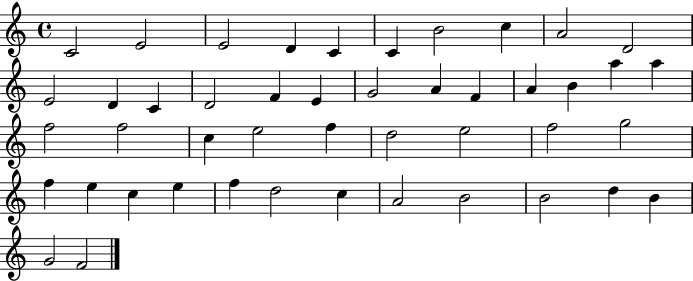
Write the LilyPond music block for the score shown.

{
  \clef treble
  \time 4/4
  \defaultTimeSignature
  \key c \major
  c'2 e'2 | e'2 d'4 c'4 | c'4 b'2 c''4 | a'2 d'2 | \break e'2 d'4 c'4 | d'2 f'4 e'4 | g'2 a'4 f'4 | a'4 b'4 a''4 a''4 | \break f''2 f''2 | c''4 e''2 f''4 | d''2 e''2 | f''2 g''2 | \break f''4 e''4 c''4 e''4 | f''4 d''2 c''4 | a'2 b'2 | b'2 d''4 b'4 | \break g'2 f'2 | \bar "|."
}